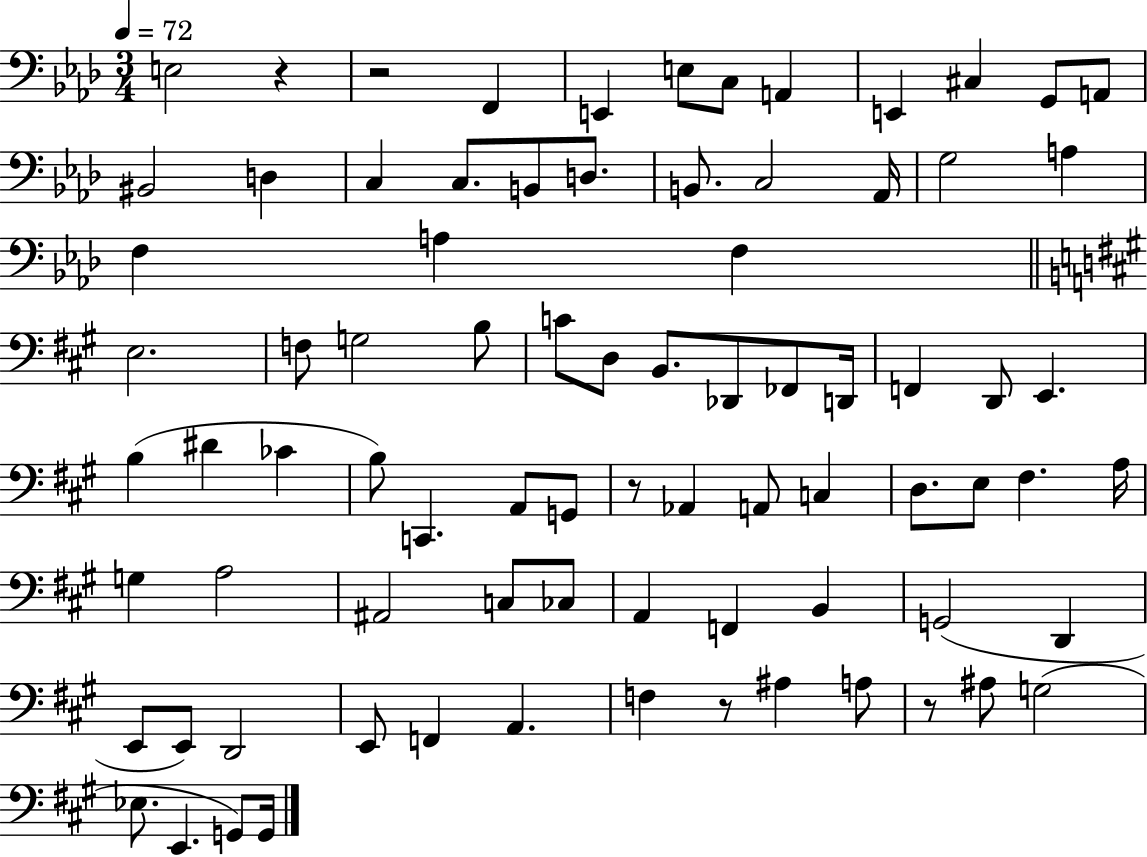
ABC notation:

X:1
T:
M:3/4
L:1/8
Q:1/4=72
K:Ab clef=bass
=E,4 z2 | z4 F,,2 | =E,,2 =E, C, =A,,2 | =E,,2 ^C,2 G,, =A,, |
^B,,4 =D,2 | C,2 C,3/2 =B,, =D,3/2 | =B,,3/2 C,4 A,,/2 | G,4 =A,2 |
F,2 =A,2 F,2 ||
K:A clef=bass
E,6 | =F, =G,4 B, | =C D, B,,3/2 _D,, _F,, =D,,/2 | =F,,2 D,, E,,3 |
(B,2 ^D2 _C2 | B,) =C,,3 A,, =G,, | z _A,,2 =A,, =C,2 | D,3/2 E, F,3 A,/2 |
=G,2 A,4 | ^A,,4 =C, _C, | A,,2 =F,,2 B,,2 | (=G,,4 D,,2 |
E,, E,,) D,,4 | E,, =F,,2 A,,3 | =F,2 z ^A,2 =A, | z ^A, (=G,4 |
_E,3/2 =E,,3 =G,,) =G,,/2 |]